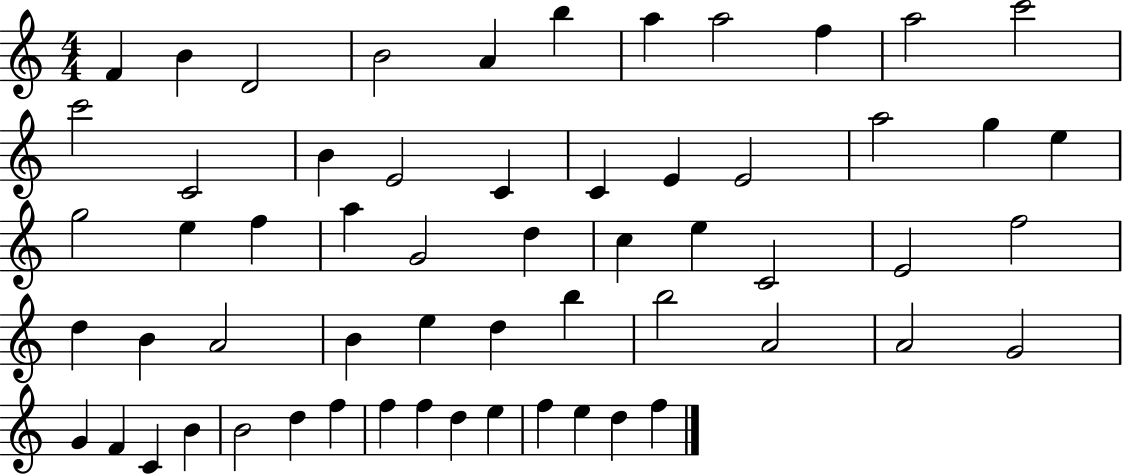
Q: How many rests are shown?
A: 0